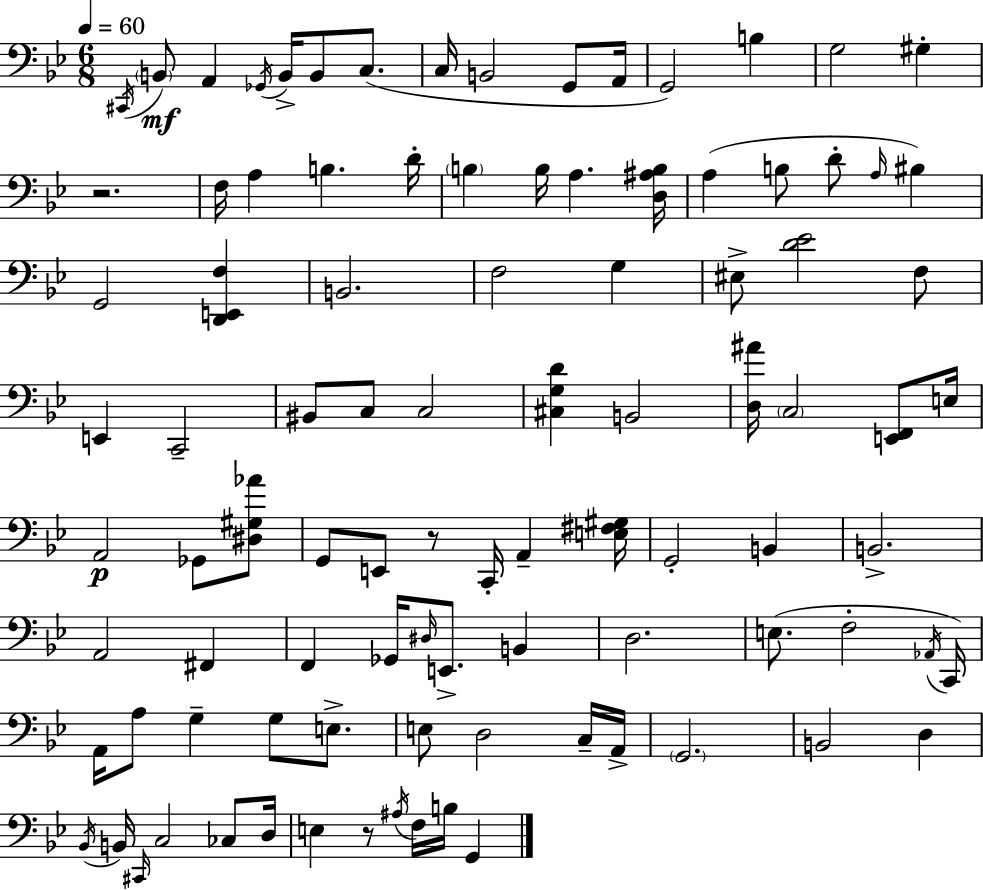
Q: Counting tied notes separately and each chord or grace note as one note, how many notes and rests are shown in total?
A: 96